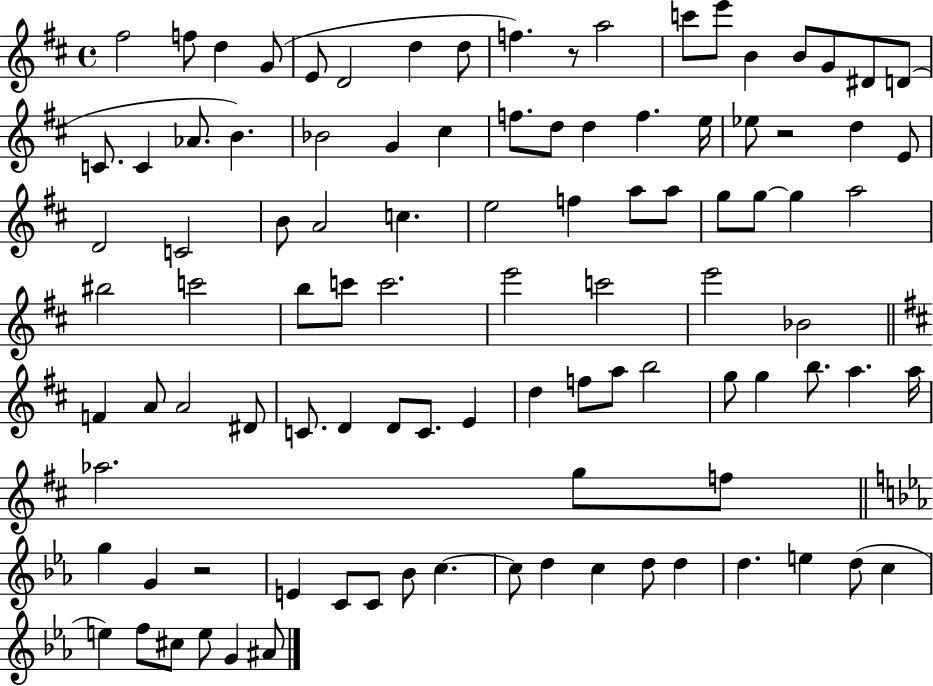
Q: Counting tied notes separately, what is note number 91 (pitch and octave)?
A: C5